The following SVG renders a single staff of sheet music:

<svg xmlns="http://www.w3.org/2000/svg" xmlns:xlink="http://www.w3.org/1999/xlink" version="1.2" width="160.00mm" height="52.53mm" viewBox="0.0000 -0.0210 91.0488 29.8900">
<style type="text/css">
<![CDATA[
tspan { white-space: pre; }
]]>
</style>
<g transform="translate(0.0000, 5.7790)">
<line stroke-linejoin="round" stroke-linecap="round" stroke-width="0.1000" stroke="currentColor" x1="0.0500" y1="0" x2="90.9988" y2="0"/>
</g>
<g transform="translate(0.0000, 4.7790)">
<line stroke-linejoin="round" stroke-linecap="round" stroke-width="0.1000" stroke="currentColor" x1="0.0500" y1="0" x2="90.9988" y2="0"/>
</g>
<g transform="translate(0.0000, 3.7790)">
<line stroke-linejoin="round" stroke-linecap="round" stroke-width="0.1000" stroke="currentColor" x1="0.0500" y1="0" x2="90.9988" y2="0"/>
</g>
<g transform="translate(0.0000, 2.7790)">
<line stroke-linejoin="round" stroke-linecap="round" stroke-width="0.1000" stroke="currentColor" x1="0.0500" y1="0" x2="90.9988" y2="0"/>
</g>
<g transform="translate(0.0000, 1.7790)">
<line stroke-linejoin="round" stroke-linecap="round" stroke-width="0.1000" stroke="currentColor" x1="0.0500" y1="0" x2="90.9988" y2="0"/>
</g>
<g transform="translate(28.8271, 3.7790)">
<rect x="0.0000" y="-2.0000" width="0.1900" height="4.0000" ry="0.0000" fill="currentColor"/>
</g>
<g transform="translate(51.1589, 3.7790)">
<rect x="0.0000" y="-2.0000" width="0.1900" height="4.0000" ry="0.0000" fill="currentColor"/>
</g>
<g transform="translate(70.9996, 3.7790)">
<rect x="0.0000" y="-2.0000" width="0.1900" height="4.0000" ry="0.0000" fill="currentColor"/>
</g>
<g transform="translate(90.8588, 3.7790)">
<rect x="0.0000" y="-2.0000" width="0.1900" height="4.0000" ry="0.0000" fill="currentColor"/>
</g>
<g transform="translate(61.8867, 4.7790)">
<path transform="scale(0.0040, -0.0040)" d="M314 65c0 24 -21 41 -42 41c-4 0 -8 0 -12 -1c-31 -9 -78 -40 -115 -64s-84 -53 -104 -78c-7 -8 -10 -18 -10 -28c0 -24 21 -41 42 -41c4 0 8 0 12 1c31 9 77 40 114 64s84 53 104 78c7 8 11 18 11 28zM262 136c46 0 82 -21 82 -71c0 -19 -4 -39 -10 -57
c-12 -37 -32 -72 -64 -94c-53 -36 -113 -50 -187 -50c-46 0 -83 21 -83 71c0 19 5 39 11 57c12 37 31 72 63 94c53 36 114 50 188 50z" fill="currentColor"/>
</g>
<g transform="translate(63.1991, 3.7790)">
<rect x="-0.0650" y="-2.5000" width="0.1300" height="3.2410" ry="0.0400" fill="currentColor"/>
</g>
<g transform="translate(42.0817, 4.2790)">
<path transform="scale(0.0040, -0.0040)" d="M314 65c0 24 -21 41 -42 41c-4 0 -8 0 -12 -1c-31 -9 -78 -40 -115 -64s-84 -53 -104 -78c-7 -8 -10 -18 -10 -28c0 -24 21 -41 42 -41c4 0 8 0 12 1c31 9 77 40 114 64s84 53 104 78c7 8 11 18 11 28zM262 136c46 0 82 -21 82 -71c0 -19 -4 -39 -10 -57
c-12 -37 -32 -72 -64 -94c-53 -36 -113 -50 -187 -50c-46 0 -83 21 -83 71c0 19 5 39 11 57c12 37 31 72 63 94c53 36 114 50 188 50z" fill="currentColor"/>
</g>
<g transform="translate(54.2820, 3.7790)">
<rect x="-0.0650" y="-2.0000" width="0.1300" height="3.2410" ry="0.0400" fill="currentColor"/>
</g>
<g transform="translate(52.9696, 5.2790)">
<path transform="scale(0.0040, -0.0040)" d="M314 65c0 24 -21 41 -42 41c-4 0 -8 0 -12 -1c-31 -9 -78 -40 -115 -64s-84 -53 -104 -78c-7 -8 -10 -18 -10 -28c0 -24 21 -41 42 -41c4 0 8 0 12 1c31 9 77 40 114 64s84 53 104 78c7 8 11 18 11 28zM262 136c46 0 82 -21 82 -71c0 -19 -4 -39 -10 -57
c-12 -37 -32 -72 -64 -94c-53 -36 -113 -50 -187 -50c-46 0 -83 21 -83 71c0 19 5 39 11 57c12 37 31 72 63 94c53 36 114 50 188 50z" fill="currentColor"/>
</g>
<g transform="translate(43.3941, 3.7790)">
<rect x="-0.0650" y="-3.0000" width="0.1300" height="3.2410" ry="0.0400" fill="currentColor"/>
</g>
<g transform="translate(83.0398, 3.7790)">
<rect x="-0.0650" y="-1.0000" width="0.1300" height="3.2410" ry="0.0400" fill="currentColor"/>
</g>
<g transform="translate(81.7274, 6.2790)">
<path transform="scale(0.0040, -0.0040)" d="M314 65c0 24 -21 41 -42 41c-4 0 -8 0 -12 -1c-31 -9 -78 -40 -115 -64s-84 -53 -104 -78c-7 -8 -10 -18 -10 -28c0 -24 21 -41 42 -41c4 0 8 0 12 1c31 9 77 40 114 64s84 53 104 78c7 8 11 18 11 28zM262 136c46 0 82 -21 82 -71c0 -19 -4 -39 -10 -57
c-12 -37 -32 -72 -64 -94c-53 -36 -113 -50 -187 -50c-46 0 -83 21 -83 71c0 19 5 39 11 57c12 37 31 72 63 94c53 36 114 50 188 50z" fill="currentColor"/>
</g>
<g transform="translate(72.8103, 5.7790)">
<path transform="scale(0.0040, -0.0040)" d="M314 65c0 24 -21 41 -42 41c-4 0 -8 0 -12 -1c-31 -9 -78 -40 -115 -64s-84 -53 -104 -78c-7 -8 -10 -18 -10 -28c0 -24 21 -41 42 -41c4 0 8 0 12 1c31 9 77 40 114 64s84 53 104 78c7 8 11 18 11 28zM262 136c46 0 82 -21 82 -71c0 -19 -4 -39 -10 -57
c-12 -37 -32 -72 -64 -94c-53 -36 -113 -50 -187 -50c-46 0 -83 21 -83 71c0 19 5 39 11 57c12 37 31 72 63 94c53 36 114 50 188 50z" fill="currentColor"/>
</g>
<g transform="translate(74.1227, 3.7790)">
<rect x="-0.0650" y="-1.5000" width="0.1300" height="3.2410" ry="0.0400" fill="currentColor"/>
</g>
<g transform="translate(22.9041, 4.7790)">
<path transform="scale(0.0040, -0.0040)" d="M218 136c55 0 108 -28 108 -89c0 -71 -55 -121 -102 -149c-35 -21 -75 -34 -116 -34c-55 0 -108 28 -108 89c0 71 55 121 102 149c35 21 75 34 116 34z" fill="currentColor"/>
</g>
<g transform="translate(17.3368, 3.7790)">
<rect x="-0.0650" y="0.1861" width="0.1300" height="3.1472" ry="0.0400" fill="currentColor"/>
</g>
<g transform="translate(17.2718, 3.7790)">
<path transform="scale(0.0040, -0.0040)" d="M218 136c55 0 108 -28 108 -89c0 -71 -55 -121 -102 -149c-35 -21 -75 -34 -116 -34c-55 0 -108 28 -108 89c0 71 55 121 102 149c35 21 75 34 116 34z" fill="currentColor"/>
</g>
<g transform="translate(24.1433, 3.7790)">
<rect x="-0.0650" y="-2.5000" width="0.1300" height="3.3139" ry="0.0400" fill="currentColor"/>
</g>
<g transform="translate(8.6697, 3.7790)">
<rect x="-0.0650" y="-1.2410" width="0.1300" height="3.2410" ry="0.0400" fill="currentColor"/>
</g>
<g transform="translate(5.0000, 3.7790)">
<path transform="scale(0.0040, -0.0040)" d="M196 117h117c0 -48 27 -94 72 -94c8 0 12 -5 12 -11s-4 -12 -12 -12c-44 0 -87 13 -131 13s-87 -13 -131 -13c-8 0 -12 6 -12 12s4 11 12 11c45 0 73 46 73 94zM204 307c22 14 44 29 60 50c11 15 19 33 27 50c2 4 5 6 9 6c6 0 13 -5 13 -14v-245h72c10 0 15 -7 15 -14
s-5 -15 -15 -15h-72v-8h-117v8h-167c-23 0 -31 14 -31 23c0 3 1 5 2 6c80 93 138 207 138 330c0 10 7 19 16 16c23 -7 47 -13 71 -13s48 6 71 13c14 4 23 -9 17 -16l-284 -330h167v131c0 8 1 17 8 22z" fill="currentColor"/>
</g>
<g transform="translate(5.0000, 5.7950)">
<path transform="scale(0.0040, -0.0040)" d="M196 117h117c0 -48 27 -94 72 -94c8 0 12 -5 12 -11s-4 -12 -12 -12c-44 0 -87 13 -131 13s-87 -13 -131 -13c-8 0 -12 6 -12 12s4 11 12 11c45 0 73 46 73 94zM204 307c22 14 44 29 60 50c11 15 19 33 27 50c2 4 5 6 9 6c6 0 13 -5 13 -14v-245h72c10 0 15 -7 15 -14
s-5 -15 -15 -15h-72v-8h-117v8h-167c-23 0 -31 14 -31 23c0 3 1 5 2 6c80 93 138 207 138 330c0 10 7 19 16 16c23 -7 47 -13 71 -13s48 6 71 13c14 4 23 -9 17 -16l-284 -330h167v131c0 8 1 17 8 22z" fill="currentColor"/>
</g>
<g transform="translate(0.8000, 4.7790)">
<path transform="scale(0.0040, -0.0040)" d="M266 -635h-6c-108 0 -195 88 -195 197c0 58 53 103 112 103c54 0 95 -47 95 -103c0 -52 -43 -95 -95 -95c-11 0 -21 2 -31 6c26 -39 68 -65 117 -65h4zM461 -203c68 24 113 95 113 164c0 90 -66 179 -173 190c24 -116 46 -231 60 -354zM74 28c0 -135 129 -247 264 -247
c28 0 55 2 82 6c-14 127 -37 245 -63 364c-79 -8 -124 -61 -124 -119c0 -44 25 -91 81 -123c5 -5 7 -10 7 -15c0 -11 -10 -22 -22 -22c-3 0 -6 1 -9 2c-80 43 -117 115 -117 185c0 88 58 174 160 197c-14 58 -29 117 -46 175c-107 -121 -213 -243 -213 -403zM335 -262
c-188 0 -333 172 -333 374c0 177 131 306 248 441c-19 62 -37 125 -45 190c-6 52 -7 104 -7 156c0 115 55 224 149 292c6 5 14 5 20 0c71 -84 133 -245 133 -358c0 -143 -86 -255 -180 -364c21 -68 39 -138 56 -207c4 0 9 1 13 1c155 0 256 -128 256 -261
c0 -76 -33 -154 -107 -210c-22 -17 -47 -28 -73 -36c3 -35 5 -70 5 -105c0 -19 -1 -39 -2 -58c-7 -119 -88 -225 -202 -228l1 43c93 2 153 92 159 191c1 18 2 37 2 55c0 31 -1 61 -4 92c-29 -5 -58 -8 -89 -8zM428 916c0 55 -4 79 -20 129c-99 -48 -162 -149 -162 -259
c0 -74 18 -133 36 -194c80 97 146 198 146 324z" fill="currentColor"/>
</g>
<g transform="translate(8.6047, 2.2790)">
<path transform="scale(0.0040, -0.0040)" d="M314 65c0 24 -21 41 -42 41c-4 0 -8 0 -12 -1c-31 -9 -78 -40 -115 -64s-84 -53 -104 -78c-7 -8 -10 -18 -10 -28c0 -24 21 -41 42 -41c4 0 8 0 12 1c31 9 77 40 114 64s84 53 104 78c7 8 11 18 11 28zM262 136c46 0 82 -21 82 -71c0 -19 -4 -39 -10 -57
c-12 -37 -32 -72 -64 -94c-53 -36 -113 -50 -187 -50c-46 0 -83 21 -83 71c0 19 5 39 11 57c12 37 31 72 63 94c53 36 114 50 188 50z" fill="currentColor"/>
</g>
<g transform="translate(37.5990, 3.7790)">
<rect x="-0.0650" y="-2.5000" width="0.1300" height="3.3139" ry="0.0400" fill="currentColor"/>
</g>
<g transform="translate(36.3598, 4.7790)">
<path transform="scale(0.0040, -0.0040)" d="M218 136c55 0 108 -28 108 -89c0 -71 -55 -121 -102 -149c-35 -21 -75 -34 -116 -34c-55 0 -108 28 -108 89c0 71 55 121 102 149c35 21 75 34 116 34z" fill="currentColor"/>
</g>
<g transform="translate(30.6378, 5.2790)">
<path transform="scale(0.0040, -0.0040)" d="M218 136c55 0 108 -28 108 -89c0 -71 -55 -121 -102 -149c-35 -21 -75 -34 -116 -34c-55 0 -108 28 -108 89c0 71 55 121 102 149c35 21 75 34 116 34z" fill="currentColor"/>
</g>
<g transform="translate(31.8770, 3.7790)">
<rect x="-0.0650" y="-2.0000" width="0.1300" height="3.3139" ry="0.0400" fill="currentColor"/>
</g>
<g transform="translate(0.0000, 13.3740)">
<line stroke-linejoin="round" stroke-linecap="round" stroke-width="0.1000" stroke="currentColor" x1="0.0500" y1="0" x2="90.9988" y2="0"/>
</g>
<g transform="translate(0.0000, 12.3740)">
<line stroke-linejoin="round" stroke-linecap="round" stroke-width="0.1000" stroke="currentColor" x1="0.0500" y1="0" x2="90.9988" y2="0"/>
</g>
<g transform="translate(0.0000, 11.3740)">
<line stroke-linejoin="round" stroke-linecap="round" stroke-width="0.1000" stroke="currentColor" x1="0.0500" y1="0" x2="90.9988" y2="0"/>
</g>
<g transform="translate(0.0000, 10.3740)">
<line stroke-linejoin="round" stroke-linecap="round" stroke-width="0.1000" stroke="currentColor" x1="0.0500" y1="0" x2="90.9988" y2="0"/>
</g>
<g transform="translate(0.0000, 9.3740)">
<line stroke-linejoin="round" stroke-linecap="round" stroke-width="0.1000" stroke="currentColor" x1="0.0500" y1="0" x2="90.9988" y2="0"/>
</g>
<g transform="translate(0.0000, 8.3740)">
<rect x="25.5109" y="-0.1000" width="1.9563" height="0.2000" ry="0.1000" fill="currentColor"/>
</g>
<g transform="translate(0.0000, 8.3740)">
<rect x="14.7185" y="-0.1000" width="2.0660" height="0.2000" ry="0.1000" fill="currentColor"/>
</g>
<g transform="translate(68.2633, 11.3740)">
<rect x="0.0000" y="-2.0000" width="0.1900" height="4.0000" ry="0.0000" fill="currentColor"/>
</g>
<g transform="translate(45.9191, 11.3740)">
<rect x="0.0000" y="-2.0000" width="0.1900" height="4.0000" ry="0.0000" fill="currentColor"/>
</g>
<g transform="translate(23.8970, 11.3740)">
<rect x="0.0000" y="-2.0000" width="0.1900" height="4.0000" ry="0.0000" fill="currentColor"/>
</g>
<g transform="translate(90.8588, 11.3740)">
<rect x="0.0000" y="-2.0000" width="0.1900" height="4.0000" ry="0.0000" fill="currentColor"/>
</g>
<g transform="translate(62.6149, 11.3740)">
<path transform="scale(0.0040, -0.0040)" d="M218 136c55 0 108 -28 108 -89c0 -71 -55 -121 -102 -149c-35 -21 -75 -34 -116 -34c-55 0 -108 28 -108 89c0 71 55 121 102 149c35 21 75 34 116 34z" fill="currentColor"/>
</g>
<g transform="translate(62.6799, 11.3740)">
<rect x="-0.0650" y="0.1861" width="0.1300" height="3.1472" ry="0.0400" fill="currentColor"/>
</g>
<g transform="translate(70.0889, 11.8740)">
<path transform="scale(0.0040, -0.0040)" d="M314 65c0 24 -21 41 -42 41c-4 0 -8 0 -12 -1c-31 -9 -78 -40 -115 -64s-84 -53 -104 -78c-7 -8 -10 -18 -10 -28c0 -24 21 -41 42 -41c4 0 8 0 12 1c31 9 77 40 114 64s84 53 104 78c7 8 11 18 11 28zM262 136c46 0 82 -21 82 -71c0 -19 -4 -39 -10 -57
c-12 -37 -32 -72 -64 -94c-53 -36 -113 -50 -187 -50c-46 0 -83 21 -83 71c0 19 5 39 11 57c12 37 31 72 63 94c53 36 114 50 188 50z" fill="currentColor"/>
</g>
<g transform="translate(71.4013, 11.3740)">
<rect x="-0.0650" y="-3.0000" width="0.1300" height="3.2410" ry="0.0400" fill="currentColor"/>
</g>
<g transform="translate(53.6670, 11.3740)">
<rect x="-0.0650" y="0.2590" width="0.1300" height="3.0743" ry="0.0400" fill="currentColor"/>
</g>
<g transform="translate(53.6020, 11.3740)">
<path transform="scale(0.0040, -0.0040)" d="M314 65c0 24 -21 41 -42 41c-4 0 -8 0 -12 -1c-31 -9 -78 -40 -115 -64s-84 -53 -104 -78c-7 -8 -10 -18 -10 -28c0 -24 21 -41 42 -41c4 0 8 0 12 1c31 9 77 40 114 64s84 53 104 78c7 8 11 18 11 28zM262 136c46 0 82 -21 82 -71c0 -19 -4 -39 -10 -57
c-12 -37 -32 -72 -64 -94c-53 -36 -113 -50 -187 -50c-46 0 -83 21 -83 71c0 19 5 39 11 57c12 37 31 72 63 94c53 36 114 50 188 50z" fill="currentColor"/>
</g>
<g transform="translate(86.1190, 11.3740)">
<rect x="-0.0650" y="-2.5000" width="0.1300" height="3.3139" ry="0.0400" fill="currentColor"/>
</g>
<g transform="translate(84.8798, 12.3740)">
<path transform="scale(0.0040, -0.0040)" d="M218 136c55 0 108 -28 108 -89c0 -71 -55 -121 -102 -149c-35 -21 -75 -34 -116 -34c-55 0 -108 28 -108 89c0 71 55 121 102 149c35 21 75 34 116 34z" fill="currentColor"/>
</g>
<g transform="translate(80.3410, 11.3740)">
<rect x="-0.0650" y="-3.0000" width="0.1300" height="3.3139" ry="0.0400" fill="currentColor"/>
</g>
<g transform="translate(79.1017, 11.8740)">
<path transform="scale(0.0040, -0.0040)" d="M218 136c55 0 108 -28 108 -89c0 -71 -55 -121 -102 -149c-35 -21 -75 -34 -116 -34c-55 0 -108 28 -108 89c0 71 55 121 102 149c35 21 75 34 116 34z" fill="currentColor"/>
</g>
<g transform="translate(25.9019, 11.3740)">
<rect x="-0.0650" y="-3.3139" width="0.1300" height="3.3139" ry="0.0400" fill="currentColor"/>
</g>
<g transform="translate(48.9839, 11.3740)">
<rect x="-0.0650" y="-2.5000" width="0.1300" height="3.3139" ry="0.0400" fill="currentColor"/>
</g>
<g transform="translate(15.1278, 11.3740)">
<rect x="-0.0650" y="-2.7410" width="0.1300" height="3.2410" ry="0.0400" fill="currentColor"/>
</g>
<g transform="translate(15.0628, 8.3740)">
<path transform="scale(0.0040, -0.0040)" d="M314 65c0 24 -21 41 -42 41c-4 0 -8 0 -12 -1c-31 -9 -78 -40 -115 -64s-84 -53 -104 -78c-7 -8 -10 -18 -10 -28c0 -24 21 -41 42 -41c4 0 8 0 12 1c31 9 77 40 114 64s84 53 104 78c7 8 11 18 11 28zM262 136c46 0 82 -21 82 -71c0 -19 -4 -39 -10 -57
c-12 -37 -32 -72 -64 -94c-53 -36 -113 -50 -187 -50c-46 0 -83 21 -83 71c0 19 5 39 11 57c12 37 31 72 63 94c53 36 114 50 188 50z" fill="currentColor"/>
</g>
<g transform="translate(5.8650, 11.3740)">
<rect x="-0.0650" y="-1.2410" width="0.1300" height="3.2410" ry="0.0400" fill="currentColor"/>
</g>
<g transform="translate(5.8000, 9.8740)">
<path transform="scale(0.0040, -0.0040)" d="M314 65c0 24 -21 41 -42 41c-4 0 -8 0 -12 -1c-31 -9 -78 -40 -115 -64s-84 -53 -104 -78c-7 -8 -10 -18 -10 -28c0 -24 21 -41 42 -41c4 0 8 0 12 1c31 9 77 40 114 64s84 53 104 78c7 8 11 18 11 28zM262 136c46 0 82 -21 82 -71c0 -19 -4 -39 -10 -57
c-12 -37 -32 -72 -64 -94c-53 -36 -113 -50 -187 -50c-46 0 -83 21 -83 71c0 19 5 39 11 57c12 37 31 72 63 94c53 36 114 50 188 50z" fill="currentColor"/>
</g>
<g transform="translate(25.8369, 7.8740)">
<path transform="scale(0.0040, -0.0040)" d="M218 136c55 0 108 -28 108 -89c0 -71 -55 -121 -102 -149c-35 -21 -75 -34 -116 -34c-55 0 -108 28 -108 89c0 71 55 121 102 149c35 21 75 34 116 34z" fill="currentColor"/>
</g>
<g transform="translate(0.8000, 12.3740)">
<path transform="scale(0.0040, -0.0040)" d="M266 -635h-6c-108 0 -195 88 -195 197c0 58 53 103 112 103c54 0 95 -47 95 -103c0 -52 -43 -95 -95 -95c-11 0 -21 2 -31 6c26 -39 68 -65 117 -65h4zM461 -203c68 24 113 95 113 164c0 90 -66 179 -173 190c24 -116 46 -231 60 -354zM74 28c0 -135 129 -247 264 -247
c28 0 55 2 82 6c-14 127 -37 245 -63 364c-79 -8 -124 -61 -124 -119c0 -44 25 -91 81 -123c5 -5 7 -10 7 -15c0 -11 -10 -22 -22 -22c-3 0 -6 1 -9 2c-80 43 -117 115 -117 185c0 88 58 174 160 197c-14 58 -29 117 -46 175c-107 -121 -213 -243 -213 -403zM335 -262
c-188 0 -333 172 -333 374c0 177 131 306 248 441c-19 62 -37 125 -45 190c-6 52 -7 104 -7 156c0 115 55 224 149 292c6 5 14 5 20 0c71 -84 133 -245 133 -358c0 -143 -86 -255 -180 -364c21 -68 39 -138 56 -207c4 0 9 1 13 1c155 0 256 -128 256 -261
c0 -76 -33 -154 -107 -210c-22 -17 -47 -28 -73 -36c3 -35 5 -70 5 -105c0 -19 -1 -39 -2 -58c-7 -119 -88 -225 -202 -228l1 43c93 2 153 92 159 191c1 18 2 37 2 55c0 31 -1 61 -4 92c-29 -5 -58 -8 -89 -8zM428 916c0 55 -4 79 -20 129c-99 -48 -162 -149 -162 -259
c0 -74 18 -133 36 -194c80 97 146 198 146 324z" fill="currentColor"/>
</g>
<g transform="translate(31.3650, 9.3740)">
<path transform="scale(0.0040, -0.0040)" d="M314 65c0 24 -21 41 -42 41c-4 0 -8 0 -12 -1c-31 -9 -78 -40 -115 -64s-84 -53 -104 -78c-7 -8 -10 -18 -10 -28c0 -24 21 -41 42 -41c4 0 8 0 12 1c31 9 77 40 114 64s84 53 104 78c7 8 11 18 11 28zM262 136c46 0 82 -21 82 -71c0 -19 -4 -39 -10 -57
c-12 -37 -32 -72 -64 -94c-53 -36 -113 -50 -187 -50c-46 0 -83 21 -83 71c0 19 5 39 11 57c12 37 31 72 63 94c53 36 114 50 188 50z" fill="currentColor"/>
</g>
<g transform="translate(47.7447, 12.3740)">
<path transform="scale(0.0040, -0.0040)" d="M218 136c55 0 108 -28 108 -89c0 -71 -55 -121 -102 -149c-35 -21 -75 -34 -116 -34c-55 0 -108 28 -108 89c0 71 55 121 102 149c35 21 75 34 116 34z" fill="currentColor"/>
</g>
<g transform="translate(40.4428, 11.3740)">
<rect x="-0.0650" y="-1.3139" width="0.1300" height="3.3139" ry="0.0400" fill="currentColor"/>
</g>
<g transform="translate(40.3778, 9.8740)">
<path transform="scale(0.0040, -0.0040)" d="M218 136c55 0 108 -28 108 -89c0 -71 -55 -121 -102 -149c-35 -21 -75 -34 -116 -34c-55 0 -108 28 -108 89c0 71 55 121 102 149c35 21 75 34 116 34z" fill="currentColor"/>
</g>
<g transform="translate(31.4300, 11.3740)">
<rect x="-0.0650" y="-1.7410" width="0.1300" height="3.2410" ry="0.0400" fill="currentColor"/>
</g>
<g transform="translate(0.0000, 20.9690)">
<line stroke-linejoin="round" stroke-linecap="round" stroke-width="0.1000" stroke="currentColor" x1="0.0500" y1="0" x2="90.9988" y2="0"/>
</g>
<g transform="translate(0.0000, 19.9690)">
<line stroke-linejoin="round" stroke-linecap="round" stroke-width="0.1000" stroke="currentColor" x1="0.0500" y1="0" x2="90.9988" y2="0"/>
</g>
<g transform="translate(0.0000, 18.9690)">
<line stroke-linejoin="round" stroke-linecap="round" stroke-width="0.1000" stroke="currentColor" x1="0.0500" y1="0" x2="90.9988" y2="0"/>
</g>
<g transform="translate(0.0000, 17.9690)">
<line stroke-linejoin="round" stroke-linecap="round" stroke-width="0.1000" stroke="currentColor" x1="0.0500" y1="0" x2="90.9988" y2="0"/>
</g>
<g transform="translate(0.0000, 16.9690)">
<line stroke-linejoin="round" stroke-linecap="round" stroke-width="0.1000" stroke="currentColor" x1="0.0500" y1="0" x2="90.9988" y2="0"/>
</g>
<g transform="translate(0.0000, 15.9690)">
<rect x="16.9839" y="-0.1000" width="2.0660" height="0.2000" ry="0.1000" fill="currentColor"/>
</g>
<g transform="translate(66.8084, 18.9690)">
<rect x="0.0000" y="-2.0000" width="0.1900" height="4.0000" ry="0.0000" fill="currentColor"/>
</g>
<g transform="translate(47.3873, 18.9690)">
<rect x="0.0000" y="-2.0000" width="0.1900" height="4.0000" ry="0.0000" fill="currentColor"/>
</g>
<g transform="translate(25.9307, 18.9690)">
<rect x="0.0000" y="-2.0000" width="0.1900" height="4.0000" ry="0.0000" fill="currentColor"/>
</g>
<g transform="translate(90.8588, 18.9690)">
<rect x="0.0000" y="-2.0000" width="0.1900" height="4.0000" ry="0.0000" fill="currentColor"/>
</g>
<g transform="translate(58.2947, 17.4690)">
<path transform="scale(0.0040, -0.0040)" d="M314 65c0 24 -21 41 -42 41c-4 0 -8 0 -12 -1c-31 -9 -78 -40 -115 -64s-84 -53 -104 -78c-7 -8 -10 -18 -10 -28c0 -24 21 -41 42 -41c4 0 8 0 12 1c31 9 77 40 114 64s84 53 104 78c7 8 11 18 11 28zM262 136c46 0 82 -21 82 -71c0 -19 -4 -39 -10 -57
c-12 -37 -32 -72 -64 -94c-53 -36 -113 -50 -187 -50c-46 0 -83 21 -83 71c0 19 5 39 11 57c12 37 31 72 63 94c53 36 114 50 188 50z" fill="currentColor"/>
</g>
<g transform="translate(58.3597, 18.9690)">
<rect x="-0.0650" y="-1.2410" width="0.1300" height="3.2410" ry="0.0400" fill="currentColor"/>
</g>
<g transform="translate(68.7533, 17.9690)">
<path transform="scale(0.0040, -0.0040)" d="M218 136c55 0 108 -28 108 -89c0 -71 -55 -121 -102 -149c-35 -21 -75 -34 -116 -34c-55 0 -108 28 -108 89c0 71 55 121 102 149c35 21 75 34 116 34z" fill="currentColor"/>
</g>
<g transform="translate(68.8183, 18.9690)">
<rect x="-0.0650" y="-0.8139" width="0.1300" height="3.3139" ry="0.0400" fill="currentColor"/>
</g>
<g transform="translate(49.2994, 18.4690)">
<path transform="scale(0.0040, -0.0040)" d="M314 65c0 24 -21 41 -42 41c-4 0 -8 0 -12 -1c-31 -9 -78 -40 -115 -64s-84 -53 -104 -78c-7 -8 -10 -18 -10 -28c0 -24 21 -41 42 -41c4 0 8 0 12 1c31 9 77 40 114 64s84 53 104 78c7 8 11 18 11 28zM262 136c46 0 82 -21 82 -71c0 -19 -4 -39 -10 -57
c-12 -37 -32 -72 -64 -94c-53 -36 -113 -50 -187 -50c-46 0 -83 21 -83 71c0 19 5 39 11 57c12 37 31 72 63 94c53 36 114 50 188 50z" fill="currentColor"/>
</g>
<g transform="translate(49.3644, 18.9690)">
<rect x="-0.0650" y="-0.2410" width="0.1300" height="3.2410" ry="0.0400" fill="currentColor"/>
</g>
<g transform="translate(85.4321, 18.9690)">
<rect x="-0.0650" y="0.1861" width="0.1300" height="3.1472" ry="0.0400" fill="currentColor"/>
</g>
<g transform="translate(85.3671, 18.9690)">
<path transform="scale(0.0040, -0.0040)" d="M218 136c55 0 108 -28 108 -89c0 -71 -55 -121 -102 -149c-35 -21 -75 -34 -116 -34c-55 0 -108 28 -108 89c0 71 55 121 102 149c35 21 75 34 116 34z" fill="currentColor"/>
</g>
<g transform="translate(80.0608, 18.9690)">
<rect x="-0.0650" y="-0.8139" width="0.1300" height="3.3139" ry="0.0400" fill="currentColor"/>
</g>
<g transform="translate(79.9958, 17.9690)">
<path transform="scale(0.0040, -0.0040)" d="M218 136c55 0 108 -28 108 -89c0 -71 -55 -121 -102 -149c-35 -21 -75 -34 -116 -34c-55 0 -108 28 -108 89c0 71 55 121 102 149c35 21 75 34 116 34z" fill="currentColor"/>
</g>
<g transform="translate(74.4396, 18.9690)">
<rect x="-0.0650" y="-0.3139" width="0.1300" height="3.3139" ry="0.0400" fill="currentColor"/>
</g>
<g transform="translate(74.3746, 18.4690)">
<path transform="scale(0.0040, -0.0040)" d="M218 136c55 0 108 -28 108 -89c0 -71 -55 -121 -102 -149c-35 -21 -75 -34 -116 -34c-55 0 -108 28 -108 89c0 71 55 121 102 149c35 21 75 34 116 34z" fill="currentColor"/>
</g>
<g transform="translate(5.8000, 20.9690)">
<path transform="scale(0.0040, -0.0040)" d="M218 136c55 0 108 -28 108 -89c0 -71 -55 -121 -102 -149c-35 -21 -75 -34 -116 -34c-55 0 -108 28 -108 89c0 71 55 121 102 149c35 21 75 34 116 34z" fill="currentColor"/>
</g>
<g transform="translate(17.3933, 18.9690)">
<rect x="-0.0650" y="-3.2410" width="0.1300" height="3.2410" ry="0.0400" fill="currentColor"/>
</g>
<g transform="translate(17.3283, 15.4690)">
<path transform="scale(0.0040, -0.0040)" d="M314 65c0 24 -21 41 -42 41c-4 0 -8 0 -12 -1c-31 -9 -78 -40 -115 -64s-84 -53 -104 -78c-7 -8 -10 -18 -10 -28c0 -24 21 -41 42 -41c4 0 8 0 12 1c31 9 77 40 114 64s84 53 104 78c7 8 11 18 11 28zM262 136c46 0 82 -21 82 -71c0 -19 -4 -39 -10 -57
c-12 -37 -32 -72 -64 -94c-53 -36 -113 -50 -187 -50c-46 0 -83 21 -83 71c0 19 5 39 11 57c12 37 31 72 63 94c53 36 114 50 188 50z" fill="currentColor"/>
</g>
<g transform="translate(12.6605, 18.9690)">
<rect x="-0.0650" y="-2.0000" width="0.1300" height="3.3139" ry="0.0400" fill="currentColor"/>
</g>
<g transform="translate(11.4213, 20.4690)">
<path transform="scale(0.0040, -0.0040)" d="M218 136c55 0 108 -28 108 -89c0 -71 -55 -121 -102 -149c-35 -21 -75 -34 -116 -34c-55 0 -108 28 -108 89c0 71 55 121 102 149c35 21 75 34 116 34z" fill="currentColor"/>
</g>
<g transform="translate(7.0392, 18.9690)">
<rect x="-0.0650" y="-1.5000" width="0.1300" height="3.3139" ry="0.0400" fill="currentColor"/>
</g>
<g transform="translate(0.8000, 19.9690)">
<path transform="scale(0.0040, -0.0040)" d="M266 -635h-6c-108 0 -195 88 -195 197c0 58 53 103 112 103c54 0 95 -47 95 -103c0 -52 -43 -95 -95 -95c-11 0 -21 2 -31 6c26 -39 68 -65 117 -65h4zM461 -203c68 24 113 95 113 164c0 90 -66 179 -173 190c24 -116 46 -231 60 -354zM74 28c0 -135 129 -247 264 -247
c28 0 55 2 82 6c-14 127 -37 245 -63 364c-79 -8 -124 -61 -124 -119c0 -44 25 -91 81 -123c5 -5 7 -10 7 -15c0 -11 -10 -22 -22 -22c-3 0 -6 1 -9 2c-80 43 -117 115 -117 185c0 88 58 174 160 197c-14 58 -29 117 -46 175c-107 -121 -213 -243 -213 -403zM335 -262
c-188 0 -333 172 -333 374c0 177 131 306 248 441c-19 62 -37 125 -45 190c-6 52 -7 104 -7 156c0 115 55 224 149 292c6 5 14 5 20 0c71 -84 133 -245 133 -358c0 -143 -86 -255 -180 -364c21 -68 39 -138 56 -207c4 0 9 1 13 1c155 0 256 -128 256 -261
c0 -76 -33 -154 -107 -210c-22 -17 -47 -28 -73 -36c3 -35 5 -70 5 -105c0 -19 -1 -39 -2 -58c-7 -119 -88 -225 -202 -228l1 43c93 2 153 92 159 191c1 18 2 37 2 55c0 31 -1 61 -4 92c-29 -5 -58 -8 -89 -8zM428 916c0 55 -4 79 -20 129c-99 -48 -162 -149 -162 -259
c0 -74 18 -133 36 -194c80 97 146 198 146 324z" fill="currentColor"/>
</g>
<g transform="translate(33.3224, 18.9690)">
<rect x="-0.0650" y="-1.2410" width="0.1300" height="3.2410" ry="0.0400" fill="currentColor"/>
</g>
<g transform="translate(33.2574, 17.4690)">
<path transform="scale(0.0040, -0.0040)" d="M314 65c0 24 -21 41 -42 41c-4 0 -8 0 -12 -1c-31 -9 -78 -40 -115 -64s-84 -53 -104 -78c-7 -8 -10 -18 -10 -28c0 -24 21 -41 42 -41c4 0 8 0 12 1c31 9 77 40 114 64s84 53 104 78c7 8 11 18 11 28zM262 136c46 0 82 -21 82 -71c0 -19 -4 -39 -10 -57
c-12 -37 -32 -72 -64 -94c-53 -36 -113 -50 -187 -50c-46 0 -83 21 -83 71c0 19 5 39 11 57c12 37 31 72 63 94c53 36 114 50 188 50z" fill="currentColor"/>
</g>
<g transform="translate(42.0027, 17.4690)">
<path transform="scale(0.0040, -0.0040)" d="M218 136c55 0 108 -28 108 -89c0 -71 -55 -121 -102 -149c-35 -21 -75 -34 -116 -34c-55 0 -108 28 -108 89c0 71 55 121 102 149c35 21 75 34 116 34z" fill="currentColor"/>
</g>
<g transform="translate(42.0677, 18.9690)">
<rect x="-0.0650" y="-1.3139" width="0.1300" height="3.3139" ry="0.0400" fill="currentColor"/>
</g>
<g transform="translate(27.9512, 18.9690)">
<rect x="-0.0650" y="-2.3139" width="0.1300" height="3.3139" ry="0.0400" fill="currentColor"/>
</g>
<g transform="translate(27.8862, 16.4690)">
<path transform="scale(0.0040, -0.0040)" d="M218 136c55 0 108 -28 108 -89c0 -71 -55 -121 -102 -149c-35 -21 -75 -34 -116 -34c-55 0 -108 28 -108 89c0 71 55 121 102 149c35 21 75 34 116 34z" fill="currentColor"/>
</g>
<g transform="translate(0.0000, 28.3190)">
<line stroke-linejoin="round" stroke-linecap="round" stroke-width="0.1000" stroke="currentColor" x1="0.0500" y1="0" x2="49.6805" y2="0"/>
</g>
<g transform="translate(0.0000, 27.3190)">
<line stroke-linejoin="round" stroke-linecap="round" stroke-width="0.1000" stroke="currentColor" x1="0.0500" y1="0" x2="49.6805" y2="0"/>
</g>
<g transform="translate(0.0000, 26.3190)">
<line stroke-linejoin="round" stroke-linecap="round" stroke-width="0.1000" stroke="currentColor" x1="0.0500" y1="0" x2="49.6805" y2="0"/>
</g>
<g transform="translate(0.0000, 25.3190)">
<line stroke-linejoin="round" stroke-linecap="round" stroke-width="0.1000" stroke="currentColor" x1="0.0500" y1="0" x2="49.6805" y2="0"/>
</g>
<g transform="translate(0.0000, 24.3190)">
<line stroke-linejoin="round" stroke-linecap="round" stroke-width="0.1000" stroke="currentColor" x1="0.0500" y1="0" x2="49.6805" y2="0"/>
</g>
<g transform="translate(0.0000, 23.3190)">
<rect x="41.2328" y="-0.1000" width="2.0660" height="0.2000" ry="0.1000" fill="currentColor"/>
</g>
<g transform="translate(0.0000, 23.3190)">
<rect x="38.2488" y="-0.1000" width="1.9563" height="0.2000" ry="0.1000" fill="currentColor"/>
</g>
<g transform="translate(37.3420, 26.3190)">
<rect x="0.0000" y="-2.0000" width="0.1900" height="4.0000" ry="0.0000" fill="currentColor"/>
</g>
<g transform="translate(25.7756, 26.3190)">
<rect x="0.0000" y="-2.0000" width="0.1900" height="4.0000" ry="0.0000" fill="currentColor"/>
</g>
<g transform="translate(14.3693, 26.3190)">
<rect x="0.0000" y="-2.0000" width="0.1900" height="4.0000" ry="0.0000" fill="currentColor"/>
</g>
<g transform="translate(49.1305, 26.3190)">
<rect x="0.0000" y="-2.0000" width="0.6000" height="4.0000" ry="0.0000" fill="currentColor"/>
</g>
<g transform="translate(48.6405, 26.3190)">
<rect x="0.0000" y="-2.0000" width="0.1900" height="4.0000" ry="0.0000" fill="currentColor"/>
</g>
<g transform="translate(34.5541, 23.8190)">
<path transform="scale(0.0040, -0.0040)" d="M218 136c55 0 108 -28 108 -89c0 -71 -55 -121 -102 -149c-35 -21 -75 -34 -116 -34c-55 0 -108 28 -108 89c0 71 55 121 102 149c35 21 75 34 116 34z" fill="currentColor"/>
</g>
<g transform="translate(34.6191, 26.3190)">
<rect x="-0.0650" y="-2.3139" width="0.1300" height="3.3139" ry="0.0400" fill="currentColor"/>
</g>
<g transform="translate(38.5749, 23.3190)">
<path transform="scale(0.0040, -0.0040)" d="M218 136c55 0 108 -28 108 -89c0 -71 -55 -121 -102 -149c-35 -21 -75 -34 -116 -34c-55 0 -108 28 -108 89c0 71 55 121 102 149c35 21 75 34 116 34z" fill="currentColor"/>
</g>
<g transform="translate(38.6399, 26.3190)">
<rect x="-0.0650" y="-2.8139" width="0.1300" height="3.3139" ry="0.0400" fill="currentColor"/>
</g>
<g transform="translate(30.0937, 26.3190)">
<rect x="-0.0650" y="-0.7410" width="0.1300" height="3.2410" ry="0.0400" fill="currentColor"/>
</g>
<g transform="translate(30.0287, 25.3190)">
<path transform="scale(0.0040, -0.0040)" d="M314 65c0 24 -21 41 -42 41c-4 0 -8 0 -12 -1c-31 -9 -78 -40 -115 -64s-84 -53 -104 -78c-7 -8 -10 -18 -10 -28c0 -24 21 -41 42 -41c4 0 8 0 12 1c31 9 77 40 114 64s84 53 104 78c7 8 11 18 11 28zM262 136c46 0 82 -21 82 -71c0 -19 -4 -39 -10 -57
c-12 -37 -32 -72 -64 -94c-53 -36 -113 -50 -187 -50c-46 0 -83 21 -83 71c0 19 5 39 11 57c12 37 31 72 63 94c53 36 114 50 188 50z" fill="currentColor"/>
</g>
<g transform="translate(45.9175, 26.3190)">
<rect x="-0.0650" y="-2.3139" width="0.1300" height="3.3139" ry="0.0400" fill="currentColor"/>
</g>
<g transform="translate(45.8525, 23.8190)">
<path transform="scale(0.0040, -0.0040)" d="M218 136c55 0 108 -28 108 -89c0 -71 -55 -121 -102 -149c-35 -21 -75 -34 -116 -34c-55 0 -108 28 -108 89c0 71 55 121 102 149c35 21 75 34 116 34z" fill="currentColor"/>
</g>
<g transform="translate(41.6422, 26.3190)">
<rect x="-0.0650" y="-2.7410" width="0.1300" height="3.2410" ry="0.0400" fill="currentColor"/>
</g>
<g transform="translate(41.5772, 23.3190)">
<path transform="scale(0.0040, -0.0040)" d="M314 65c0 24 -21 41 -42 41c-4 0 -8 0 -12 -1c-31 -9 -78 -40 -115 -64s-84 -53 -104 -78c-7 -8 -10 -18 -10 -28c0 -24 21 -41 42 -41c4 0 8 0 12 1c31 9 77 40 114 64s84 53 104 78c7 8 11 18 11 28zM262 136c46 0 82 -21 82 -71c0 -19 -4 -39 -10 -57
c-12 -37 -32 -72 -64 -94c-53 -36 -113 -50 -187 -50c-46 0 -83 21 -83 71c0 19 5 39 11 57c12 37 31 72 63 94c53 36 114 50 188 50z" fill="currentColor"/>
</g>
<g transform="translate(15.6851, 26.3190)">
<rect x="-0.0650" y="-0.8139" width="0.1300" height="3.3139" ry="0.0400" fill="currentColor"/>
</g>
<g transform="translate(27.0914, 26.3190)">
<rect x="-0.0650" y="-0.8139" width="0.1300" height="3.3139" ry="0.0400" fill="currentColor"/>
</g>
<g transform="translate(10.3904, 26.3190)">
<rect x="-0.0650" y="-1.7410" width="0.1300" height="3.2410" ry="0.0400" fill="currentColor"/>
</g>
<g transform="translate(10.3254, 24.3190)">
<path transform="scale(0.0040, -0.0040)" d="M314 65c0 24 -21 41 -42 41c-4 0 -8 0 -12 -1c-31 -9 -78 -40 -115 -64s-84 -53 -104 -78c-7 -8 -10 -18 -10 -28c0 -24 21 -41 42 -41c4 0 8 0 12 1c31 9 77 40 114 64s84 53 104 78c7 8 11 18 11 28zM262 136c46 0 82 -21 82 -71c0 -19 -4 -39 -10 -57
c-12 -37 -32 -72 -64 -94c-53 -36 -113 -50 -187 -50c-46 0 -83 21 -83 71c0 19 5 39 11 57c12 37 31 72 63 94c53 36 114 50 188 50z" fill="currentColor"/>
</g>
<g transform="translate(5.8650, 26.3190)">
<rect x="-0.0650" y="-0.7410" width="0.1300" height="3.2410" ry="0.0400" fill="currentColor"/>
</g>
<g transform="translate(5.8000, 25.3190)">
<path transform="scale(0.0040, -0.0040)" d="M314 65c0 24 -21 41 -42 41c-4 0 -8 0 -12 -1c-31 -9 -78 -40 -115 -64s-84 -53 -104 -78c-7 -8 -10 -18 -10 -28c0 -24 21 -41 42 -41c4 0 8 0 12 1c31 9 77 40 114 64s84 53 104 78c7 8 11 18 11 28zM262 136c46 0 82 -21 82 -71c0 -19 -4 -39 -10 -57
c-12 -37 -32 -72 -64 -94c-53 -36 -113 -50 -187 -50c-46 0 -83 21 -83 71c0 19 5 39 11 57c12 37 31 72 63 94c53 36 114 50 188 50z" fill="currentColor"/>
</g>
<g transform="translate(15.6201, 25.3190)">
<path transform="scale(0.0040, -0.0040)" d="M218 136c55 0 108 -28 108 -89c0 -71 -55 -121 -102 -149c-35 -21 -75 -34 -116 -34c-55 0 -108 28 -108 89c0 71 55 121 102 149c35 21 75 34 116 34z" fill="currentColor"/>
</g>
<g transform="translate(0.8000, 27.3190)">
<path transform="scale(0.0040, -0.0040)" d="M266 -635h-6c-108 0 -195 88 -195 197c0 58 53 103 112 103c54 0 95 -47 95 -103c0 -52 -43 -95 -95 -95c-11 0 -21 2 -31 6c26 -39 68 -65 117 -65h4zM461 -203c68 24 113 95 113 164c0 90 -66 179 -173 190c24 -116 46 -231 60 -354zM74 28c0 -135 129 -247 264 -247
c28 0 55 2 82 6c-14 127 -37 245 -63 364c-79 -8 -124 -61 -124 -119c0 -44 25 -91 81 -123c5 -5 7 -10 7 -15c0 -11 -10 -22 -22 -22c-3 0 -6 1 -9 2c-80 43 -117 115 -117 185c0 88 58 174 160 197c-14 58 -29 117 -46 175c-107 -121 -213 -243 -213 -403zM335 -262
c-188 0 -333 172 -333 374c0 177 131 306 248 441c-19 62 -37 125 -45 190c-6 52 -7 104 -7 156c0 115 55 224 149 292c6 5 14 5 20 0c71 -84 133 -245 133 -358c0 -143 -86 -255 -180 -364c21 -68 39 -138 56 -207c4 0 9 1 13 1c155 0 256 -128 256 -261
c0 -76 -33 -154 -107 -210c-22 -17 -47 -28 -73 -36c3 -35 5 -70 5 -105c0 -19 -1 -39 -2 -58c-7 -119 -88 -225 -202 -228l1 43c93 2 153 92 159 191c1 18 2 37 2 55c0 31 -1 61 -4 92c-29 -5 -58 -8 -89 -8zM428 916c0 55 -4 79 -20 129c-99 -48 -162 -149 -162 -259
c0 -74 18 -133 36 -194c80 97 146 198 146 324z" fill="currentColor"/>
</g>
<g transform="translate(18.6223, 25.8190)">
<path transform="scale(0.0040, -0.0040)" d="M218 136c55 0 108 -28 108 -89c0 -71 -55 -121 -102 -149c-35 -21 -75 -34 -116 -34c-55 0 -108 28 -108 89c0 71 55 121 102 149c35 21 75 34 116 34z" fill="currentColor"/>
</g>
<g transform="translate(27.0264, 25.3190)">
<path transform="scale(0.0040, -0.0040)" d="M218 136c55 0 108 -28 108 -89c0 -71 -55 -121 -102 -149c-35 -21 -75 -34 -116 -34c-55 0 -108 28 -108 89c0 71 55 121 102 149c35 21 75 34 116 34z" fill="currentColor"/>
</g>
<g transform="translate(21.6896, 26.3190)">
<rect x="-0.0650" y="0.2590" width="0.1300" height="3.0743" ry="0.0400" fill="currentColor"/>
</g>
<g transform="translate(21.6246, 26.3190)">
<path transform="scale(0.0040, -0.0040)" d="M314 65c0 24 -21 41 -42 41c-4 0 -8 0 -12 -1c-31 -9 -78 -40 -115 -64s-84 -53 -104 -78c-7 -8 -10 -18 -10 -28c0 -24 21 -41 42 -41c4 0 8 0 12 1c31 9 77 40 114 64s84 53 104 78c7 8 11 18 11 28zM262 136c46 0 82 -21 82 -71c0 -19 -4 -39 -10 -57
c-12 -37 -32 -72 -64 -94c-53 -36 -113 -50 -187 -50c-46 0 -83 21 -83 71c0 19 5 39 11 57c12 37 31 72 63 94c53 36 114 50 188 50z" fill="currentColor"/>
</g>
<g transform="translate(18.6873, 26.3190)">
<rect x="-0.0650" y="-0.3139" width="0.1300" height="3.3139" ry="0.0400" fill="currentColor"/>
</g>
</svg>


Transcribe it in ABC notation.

X:1
T:
M:4/4
L:1/8
K:C
e4 B2 G2 | F2 G2 A4 | F4 G4 | E4 D4 |
e4 a4 | b2 f4 e2 | G2 B4 B2 | A4 A2 G2 |
E2 F2 b4 | g2 e4 e2 | c4 e4 | d2 c2 d2 B2 |
d4 f4 | d2 c2 B4 | d2 d4 g2 | a2 a4 g2 |]